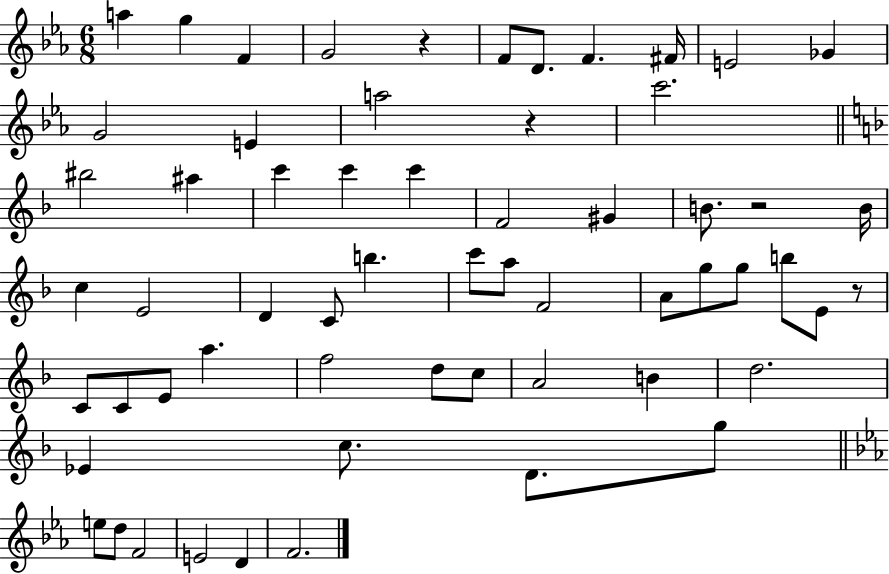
X:1
T:
M:6/8
L:1/8
K:Eb
=a2 g2 F2 | G4 z2 | F D3/2 F3 ^F/2 | =E4 _G2 |
G4 =E2 | =a4 z2 | c'6 ||
K:F
^b4 ^a2 | c'2 c'2 c'2 | F4 ^G2 | =B3/2 z4 =B/2 |
c2 E4 | D2 C =b3 | c' a F4 | A g g =b E z |
C C E a3 | f4 d c | A4 =B2 | d6 |
_E2 c3/2 D3/2 g ||
K:Cm
=e d F4 | =E4 D2 | F6 |]